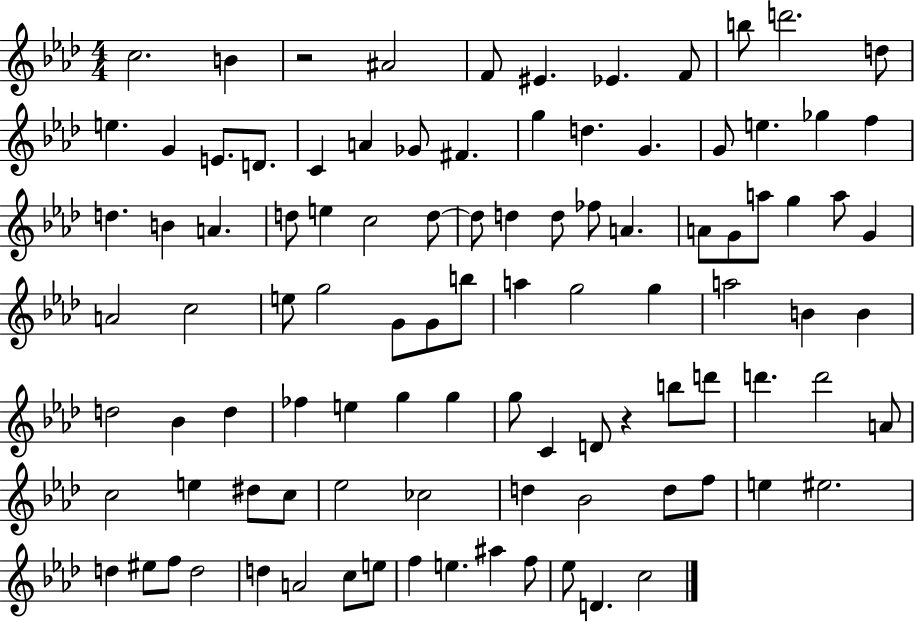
C5/h. B4/q R/h A#4/h F4/e E#4/q. Eb4/q. F4/e B5/e D6/h. D5/e E5/q. G4/q E4/e. D4/e. C4/q A4/q Gb4/e F#4/q. G5/q D5/q. G4/q. G4/e E5/q. Gb5/q F5/q D5/q. B4/q A4/q. D5/e E5/q C5/h D5/e D5/e D5/q D5/e Fb5/e A4/q. A4/e G4/e A5/e G5/q A5/e G4/q A4/h C5/h E5/e G5/h G4/e G4/e B5/e A5/q G5/h G5/q A5/h B4/q B4/q D5/h Bb4/q D5/q Fb5/q E5/q G5/q G5/q G5/e C4/q D4/e R/q B5/e D6/e D6/q. D6/h A4/e C5/h E5/q D#5/e C5/e Eb5/h Cb5/h D5/q Bb4/h D5/e F5/e E5/q E#5/h. D5/q E#5/e F5/e D5/h D5/q A4/h C5/e E5/e F5/q E5/q. A#5/q F5/e Eb5/e D4/q. C5/h